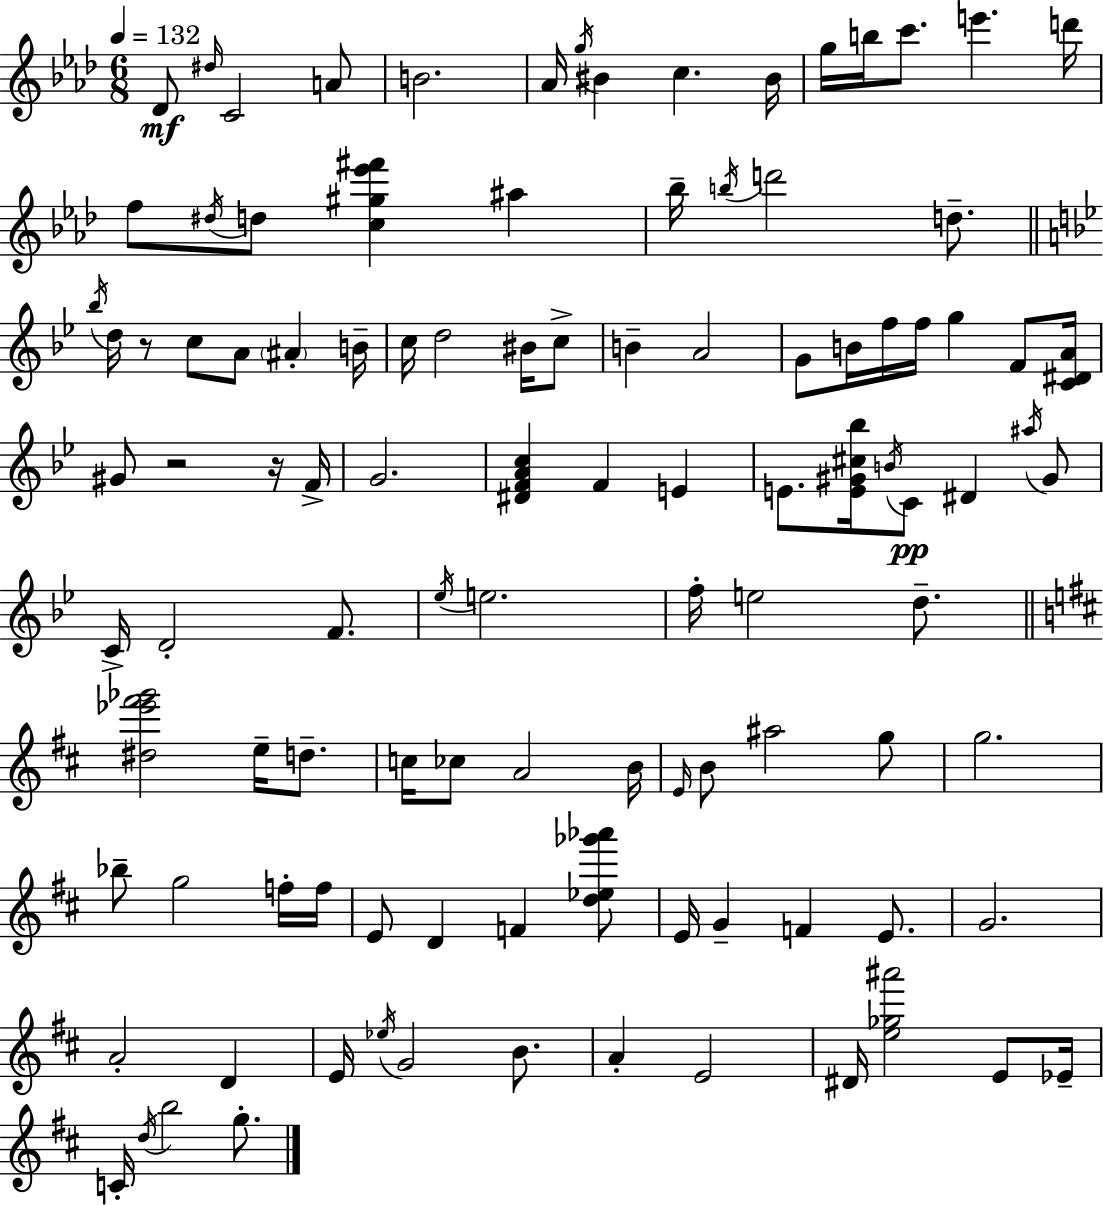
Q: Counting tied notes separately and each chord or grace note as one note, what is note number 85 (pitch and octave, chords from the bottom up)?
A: E4